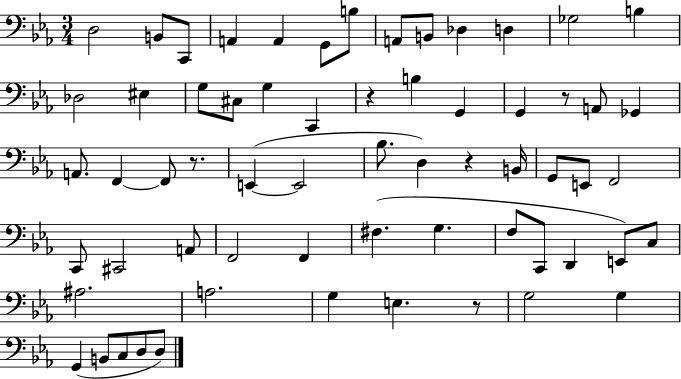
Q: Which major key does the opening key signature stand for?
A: Eb major